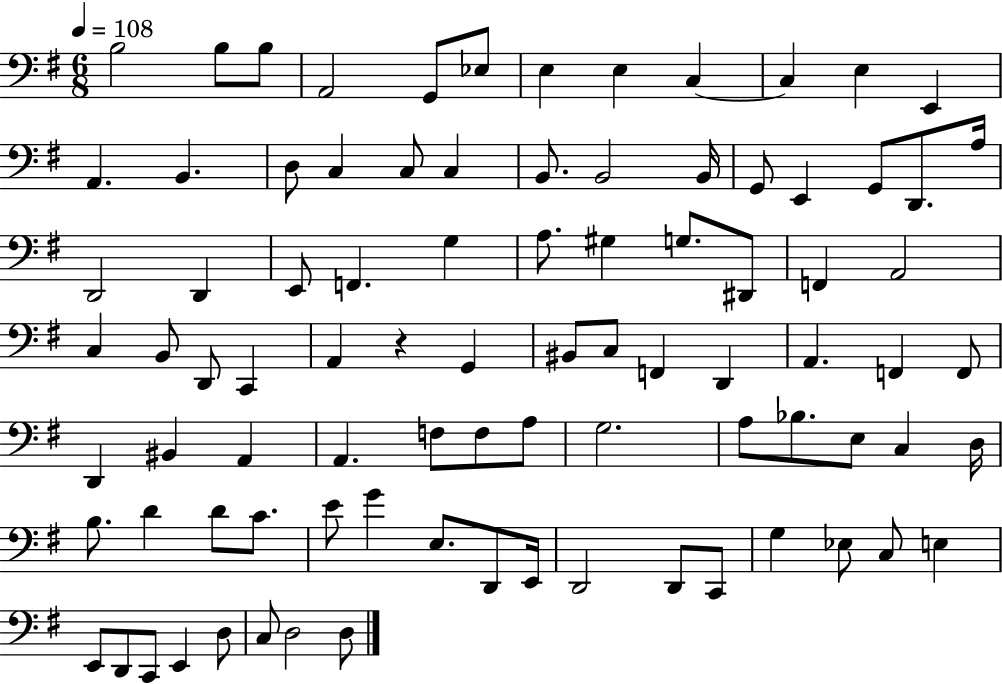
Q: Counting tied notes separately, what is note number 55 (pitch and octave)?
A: F3